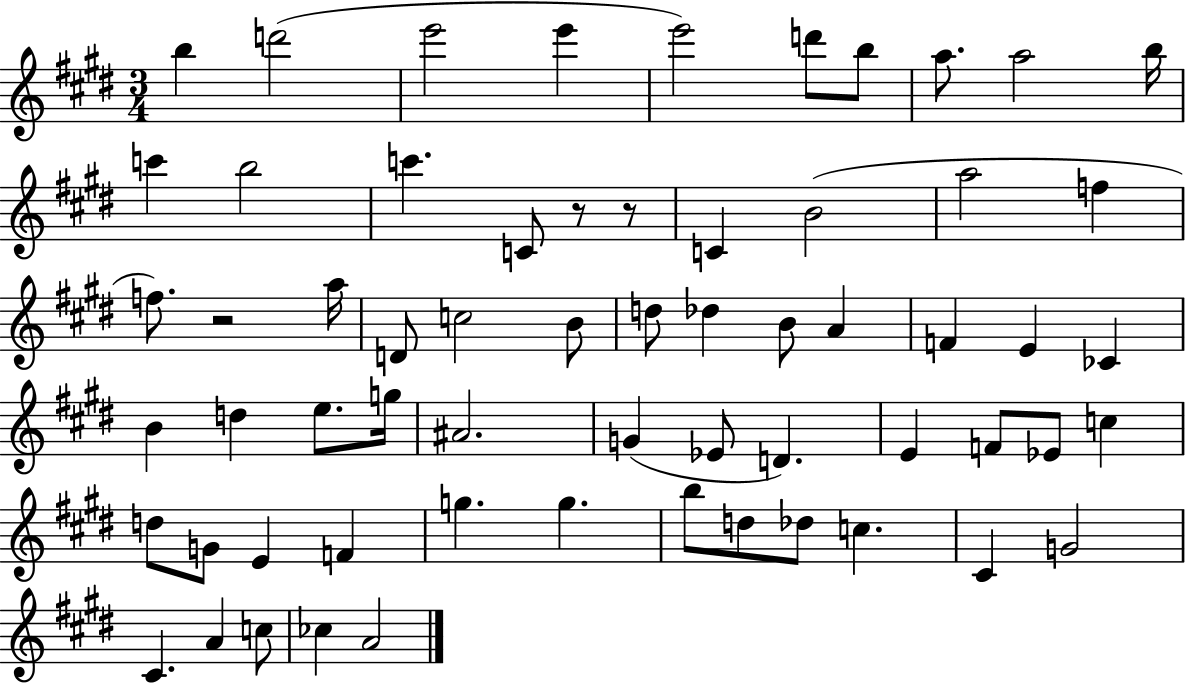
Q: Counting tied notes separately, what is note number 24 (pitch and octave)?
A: D5